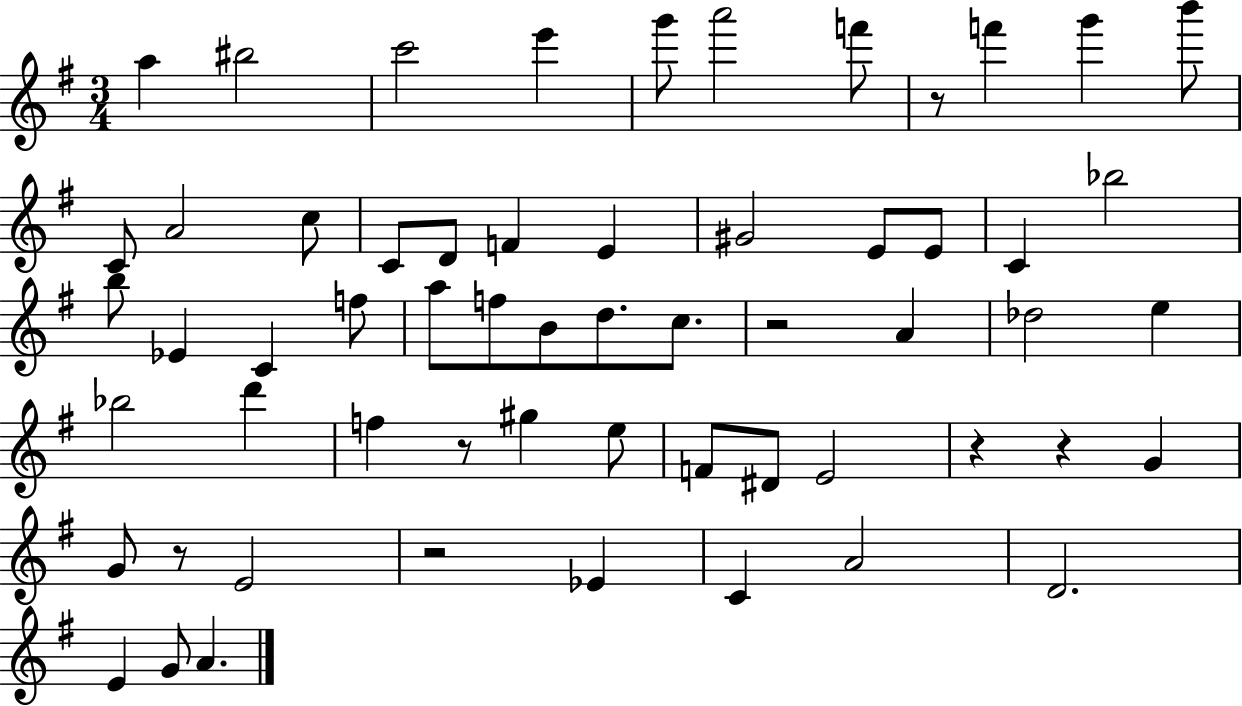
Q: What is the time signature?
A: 3/4